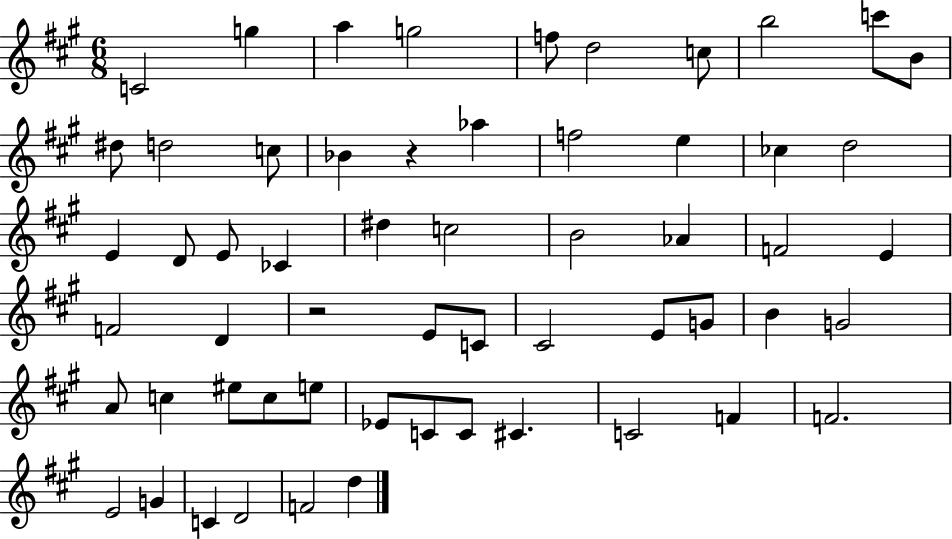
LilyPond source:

{
  \clef treble
  \numericTimeSignature
  \time 6/8
  \key a \major
  c'2 g''4 | a''4 g''2 | f''8 d''2 c''8 | b''2 c'''8 b'8 | \break dis''8 d''2 c''8 | bes'4 r4 aes''4 | f''2 e''4 | ces''4 d''2 | \break e'4 d'8 e'8 ces'4 | dis''4 c''2 | b'2 aes'4 | f'2 e'4 | \break f'2 d'4 | r2 e'8 c'8 | cis'2 e'8 g'8 | b'4 g'2 | \break a'8 c''4 eis''8 c''8 e''8 | ees'8 c'8 c'8 cis'4. | c'2 f'4 | f'2. | \break e'2 g'4 | c'4 d'2 | f'2 d''4 | \bar "|."
}